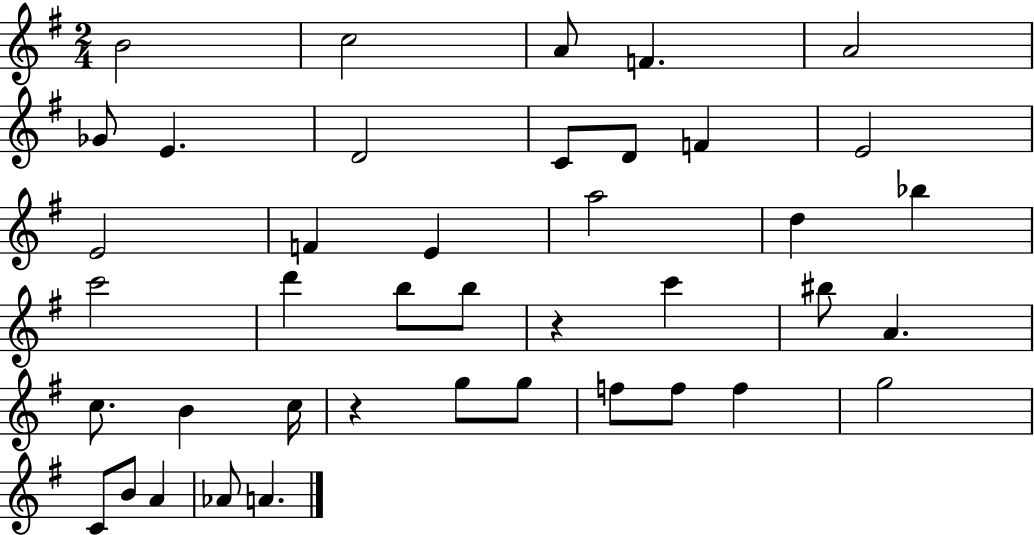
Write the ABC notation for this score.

X:1
T:
M:2/4
L:1/8
K:G
B4 | c4 | A =F3 | A4 |
_G E3 | D4 | C D =F2 | E4 |
E4 | =F2 E2 | a4 | d2 _b2 |
c'4 | d'2 b b | z2 c'2 | ^b A3 |
c3/2 B2 c/2 | z2 g g | =f =f =f2 | g4 |
C B A2 | _A =A3 |]